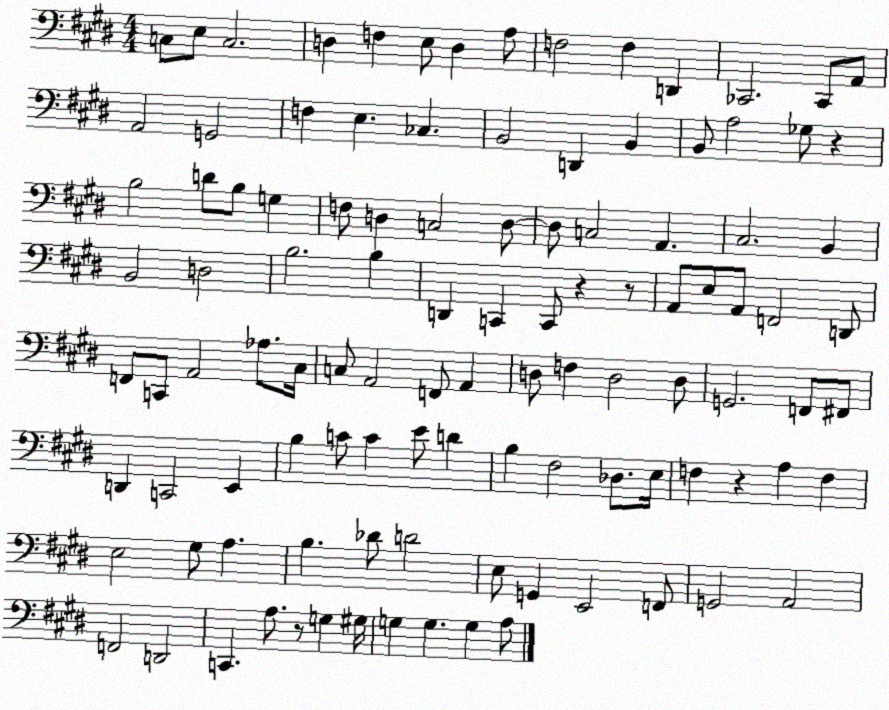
X:1
T:
M:4/4
L:1/8
K:E clef=bass
=C, E, =C,6 | =D,2 =F,2 E, =D,2 A, | =F,4 =F,2 =D,,2 | _C,,6 _C,, A,, |
A,,4 =G,,4 | =F,2 E,3 _C,3 | B,,4 =D,,2 B,,2 | B,, A,4 _G, z2 |
B,4 =D B, =G,2 | =F, =D,2 =C,4 =D,- | =D, =C,4 A,,3 | C,6 B,,2 |
B,,4 =D,4 | B,6 B,2 | =D,,2 =C,,2 =C,, z2 z | A,, E, A,, =F,,4 =D,, |
=F,, =C,, A,,4 _A,3/2 ^C,/2 | =C, A,,4 =F,, A,,2 | =D, =F,2 =D,4 =D, | =G,,6 =F,, ^F,, |
=D,,2 =C,,4 E,,2 | B,2 =C =C2 E =D2 | B,2 F,4 _D,3/2 E,/2 | =F,2 z2 A,2 =F,2 |
E,4 G, A,3 | B,3 _D =D4 | E, =G,,2 E,,4 =F,, | =G,,4 A,,4 |
=F,,4 =D,,4 | =C,,3 A,3/2 z =G,2 ^G,/2 | =G,2 =G,3 =G,2 A, |]